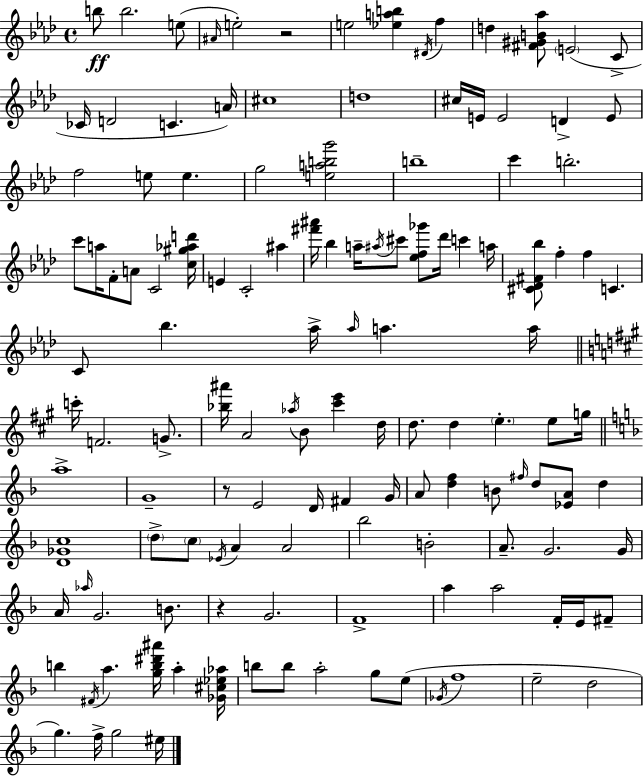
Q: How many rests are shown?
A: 3